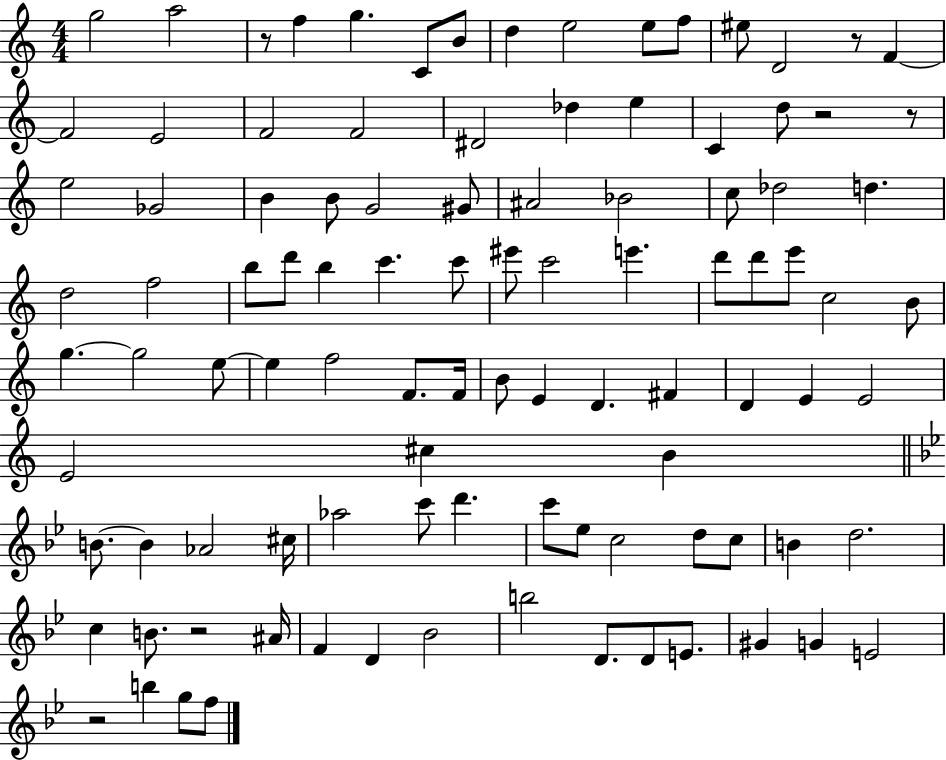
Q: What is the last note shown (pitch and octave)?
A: F5